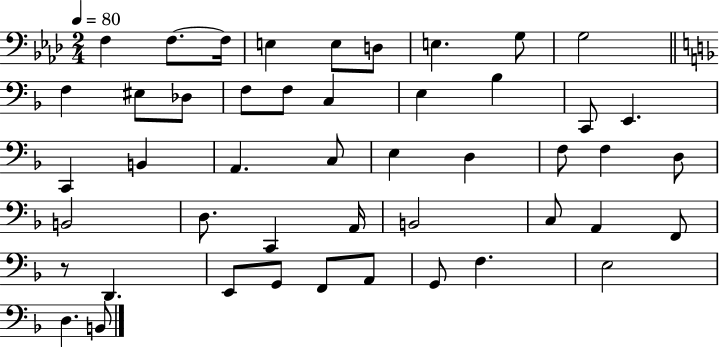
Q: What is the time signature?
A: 2/4